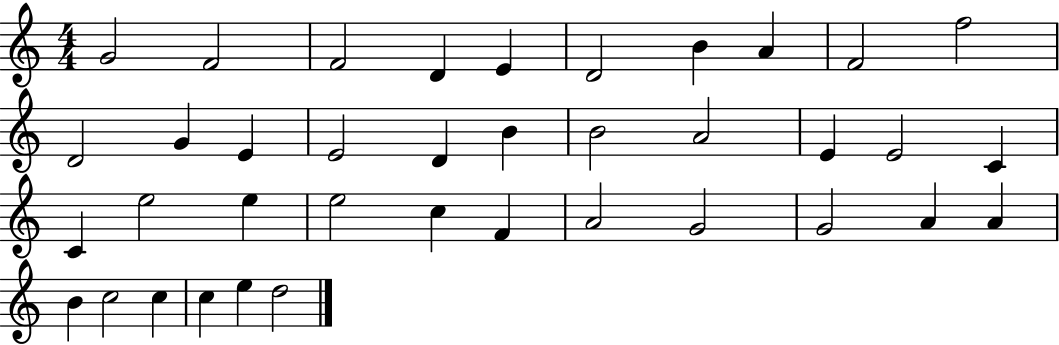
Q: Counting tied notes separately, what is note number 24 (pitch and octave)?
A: E5